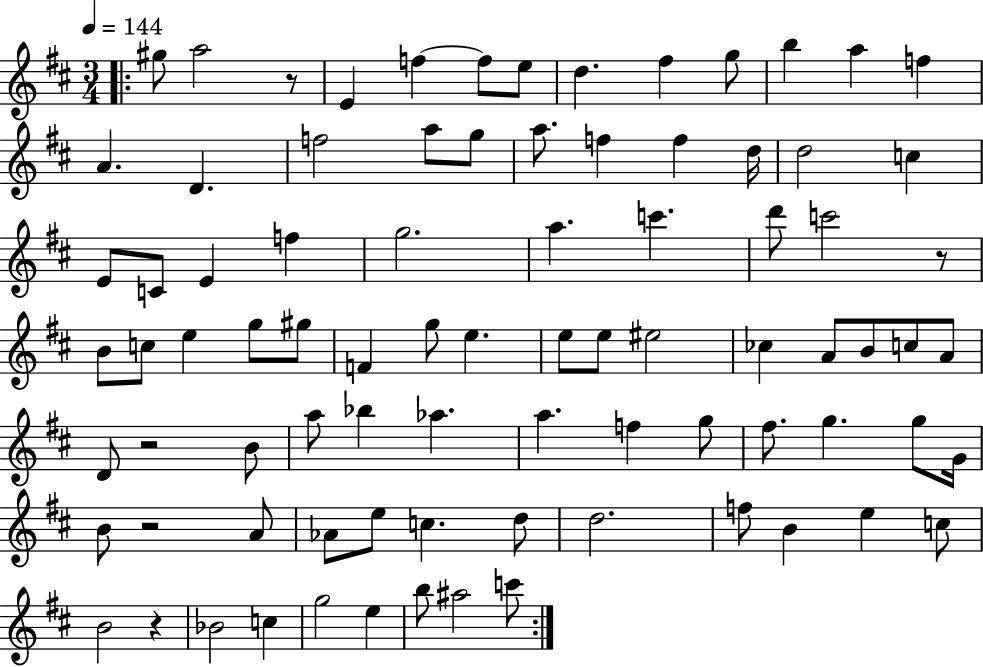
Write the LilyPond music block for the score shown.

{
  \clef treble
  \numericTimeSignature
  \time 3/4
  \key d \major
  \tempo 4 = 144
  \repeat volta 2 { \bar ".|:" gis''8 a''2 r8 | e'4 f''4~ f''8 e''8 | d''4. fis''4 g''8 | b''4 a''4 f''4 | \break a'4. d'4. | f''2 a''8 g''8 | a''8. f''4 f''4 d''16 | d''2 c''4 | \break e'8 c'8 e'4 f''4 | g''2. | a''4. c'''4. | d'''8 c'''2 r8 | \break b'8 c''8 e''4 g''8 gis''8 | f'4 g''8 e''4. | e''8 e''8 eis''2 | ces''4 a'8 b'8 c''8 a'8 | \break d'8 r2 b'8 | a''8 bes''4 aes''4. | a''4. f''4 g''8 | fis''8. g''4. g''8 g'16 | \break b'8 r2 a'8 | aes'8 e''8 c''4. d''8 | d''2. | f''8 b'4 e''4 c''8 | \break b'2 r4 | bes'2 c''4 | g''2 e''4 | b''8 ais''2 c'''8 | \break }
}